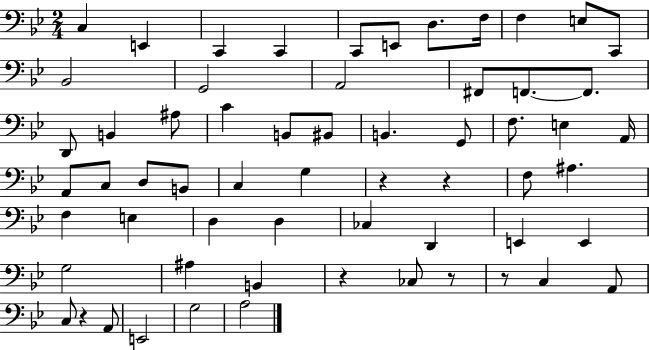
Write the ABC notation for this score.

X:1
T:
M:2/4
L:1/8
K:Bb clef=bass
C,2 =E,,2 | C,,2 C,,2 | C,, =E,, D,3/2 F,/2 | F,2 =E, C,, |
B,,4 | G,,4 | A,,4 | ^F,, =F,,3/2- =F,,3/2 |
D,, =B,,2 ^A, | C2 =B,, ^B,, | =B,,3 G,, | F,3/2 =E,2 A,,/2 |
A,, C, D, =B,, | C,2 G,2 | z2 z2 | F, ^A,3 |
F,2 =E,2 | D,2 D,2 | _C,2 D,,2 | =E,,2 =E,,2 |
G,4 | ^A,2 =B,,2 | z2 _C, z | z C,2 A,, |
C, z2 A,, | =E,,4 | G,4 | A,4 |]